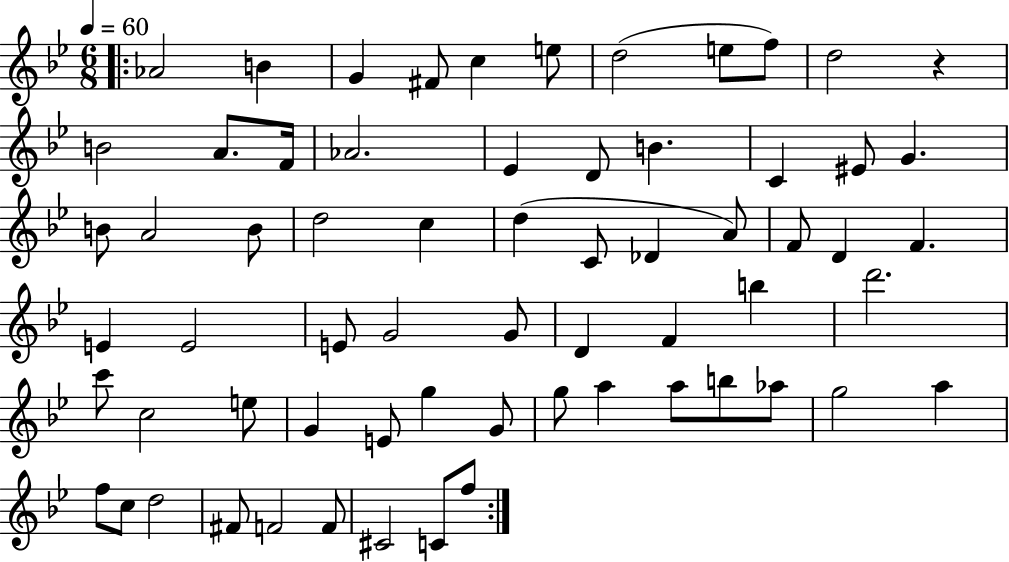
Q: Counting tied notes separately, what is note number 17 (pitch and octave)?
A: B4